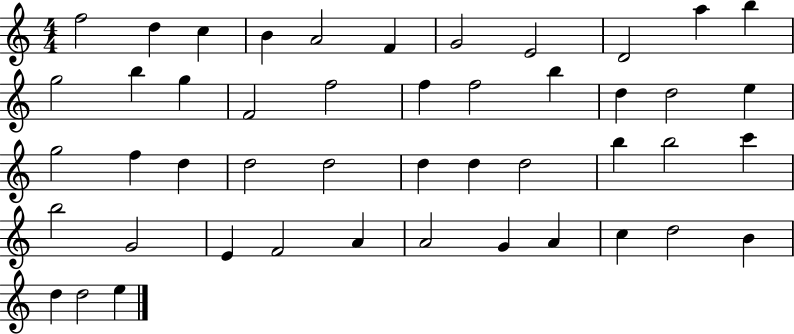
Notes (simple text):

F5/h D5/q C5/q B4/q A4/h F4/q G4/h E4/h D4/h A5/q B5/q G5/h B5/q G5/q F4/h F5/h F5/q F5/h B5/q D5/q D5/h E5/q G5/h F5/q D5/q D5/h D5/h D5/q D5/q D5/h B5/q B5/h C6/q B5/h G4/h E4/q F4/h A4/q A4/h G4/q A4/q C5/q D5/h B4/q D5/q D5/h E5/q